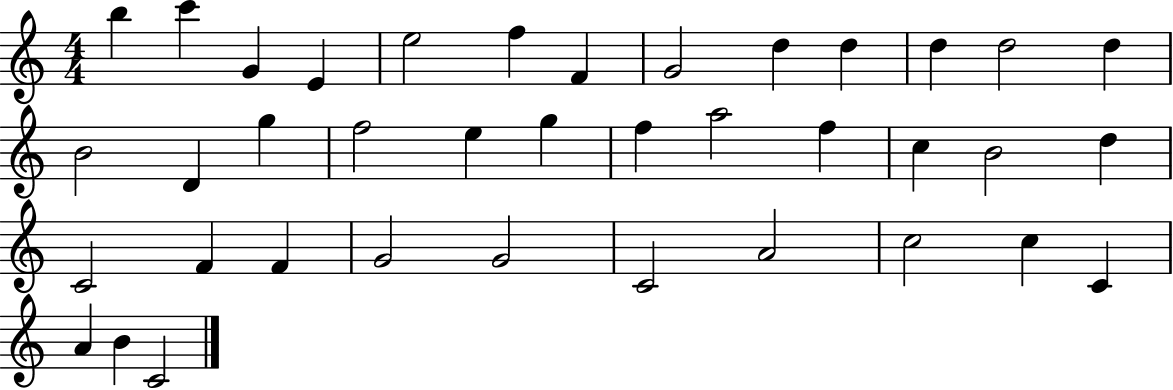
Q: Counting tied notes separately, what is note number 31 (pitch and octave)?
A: C4